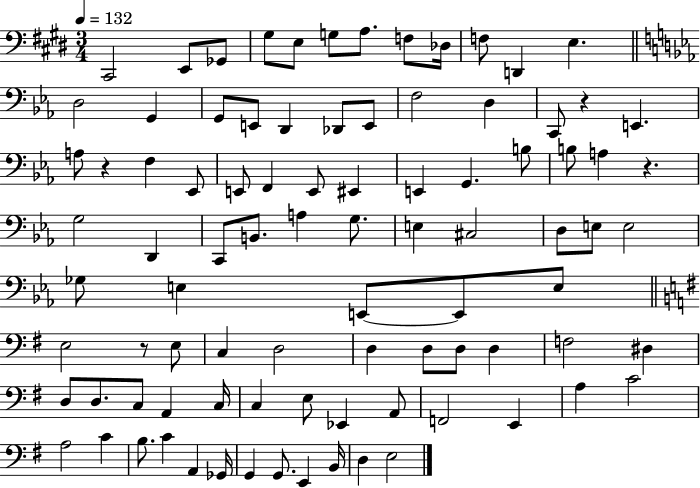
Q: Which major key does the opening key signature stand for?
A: E major